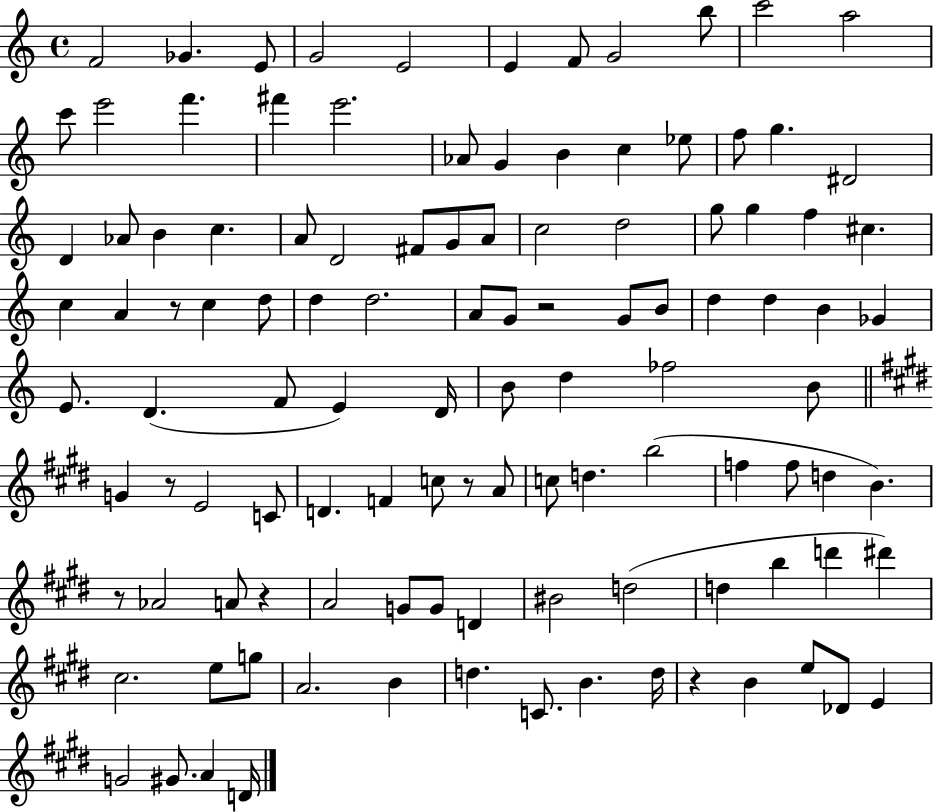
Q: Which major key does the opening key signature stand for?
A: C major